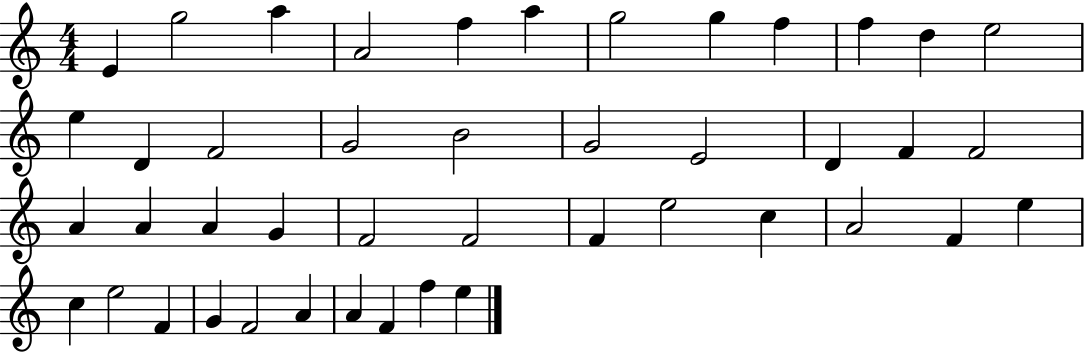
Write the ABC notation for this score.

X:1
T:
M:4/4
L:1/8
K:C
E2 g4 a2 | A4 f2 a2 | g4 g2 f2 | f2 d2 e4 |
e2 D2 F4 | G4 B4 | G4 E4 | D2 F2 F4 |
A2 A2 A2 G2 | F4 F4 | F2 e4 c2 | A4 F2 e2 |
c2 e4 F2 | G2 F4 A2 | A2 F2 f2 e2 |]